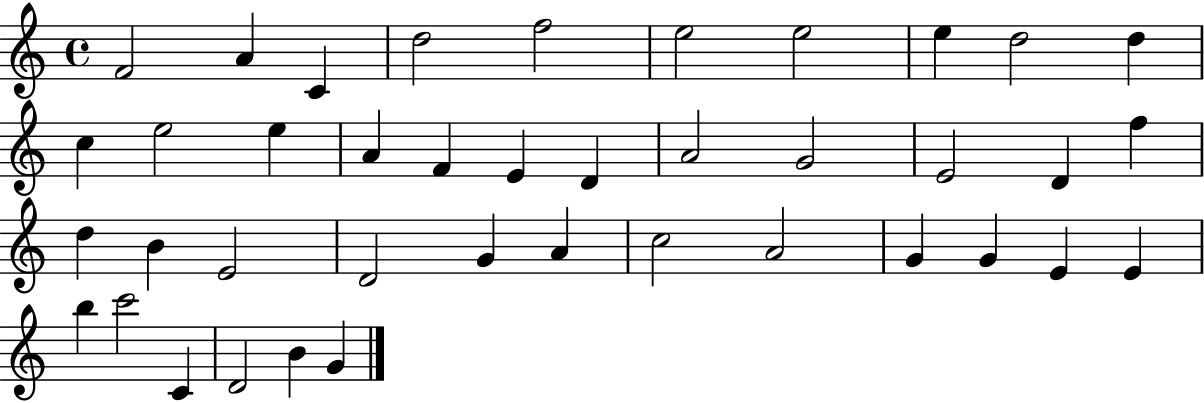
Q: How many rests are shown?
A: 0